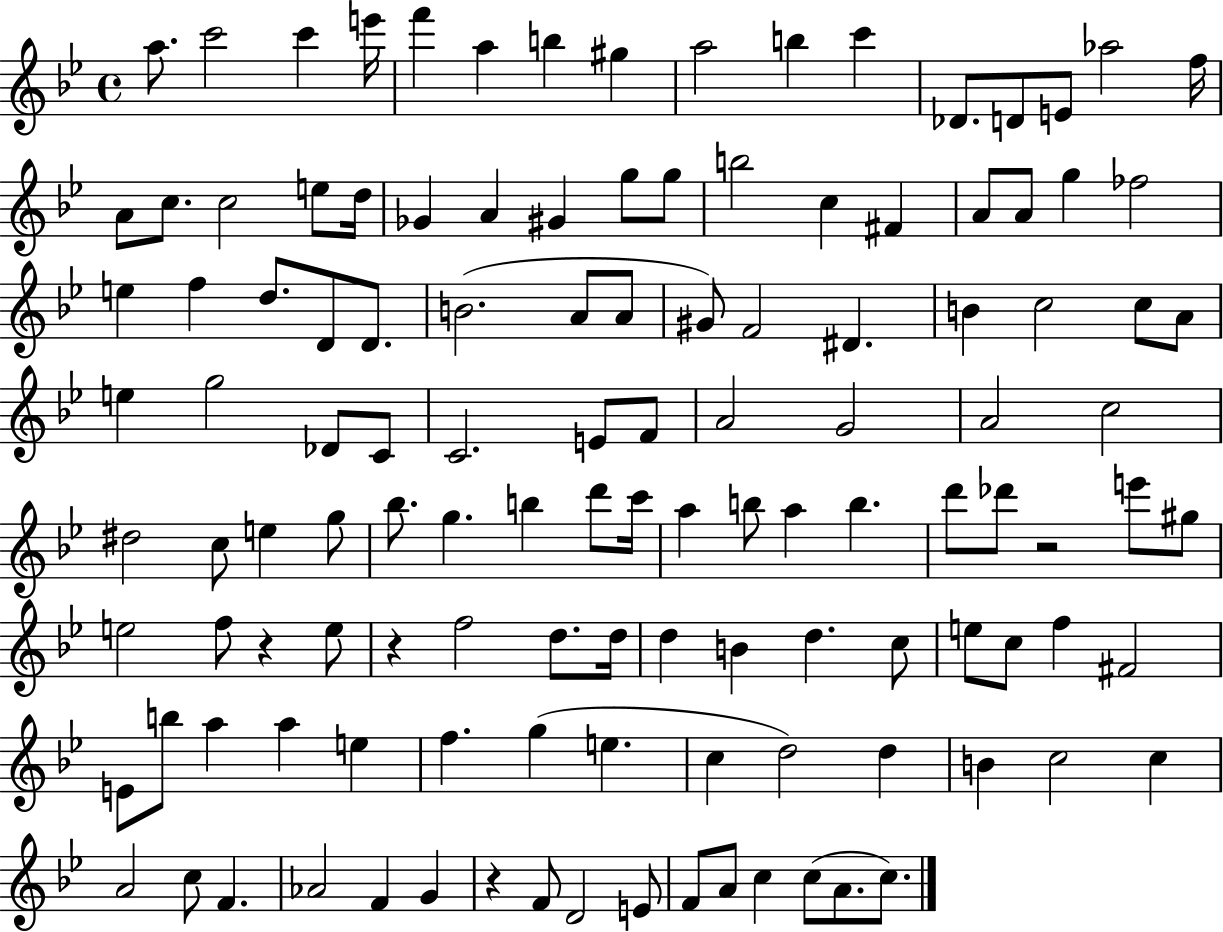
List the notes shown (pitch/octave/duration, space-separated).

A5/e. C6/h C6/q E6/s F6/q A5/q B5/q G#5/q A5/h B5/q C6/q Db4/e. D4/e E4/e Ab5/h F5/s A4/e C5/e. C5/h E5/e D5/s Gb4/q A4/q G#4/q G5/e G5/e B5/h C5/q F#4/q A4/e A4/e G5/q Fb5/h E5/q F5/q D5/e. D4/e D4/e. B4/h. A4/e A4/e G#4/e F4/h D#4/q. B4/q C5/h C5/e A4/e E5/q G5/h Db4/e C4/e C4/h. E4/e F4/e A4/h G4/h A4/h C5/h D#5/h C5/e E5/q G5/e Bb5/e. G5/q. B5/q D6/e C6/s A5/q B5/e A5/q B5/q. D6/e Db6/e R/h E6/e G#5/e E5/h F5/e R/q E5/e R/q F5/h D5/e. D5/s D5/q B4/q D5/q. C5/e E5/e C5/e F5/q F#4/h E4/e B5/e A5/q A5/q E5/q F5/q. G5/q E5/q. C5/q D5/h D5/q B4/q C5/h C5/q A4/h C5/e F4/q. Ab4/h F4/q G4/q R/q F4/e D4/h E4/e F4/e A4/e C5/q C5/e A4/e. C5/e.